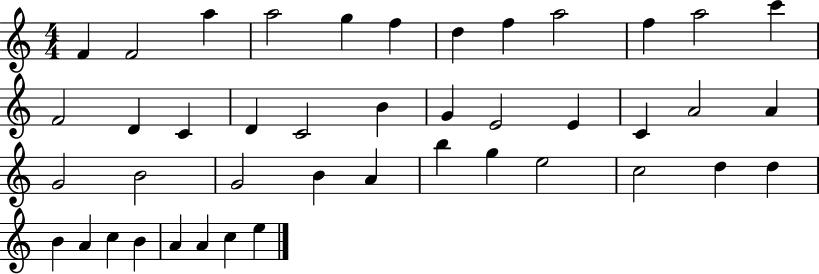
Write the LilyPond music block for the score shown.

{
  \clef treble
  \numericTimeSignature
  \time 4/4
  \key c \major
  f'4 f'2 a''4 | a''2 g''4 f''4 | d''4 f''4 a''2 | f''4 a''2 c'''4 | \break f'2 d'4 c'4 | d'4 c'2 b'4 | g'4 e'2 e'4 | c'4 a'2 a'4 | \break g'2 b'2 | g'2 b'4 a'4 | b''4 g''4 e''2 | c''2 d''4 d''4 | \break b'4 a'4 c''4 b'4 | a'4 a'4 c''4 e''4 | \bar "|."
}